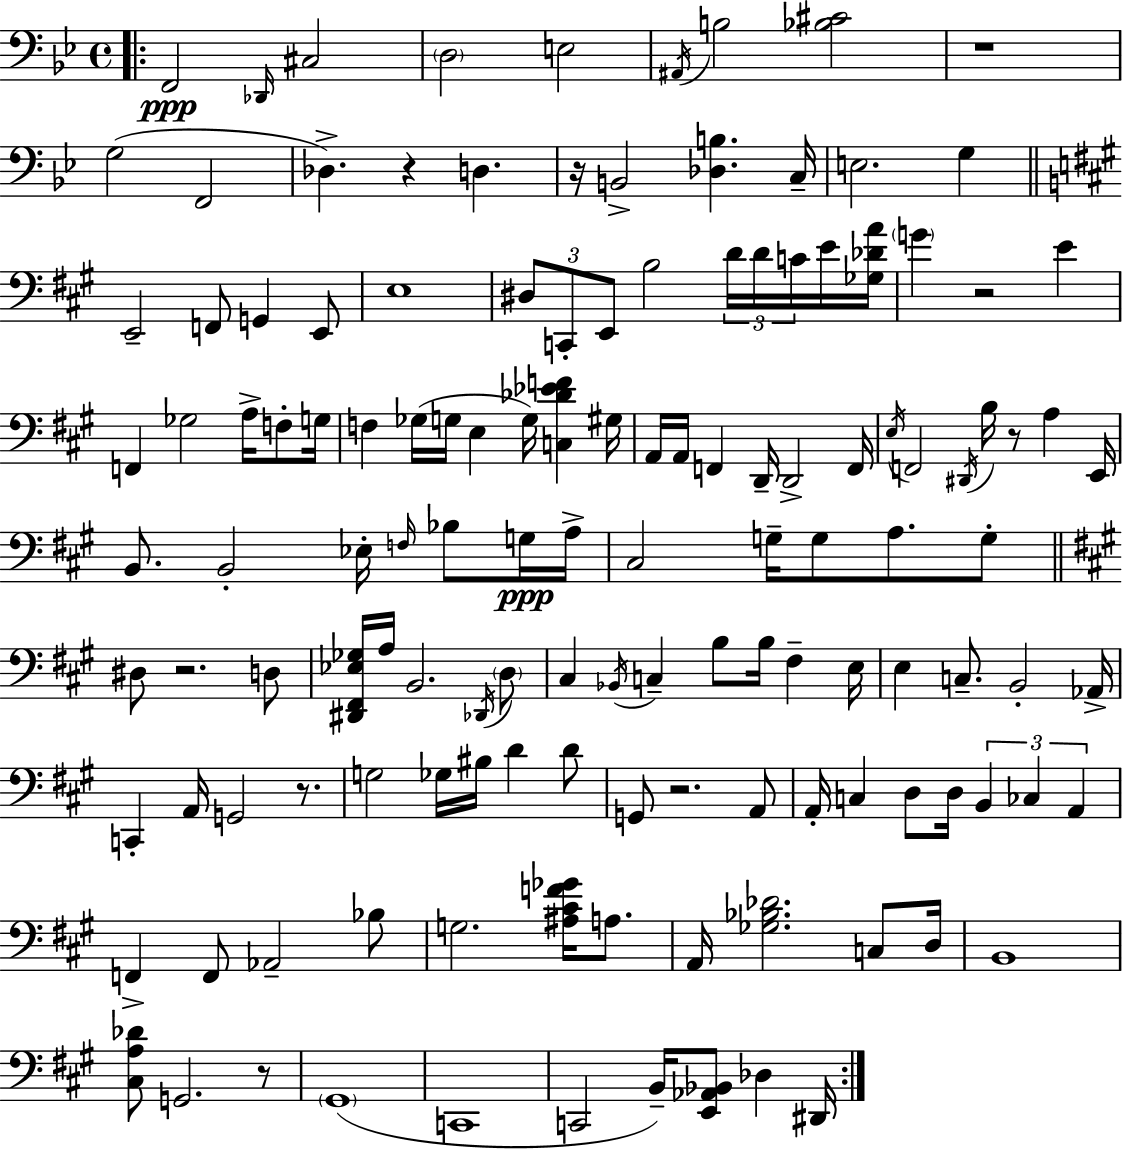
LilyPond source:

{
  \clef bass
  \time 4/4
  \defaultTimeSignature
  \key bes \major
  \repeat volta 2 { \bar ".|:" f,2\ppp \grace { des,16 } cis2 | \parenthesize d2 e2 | \acciaccatura { ais,16 } b2 <bes cis'>2 | r1 | \break g2( f,2 | des4.->) r4 d4. | r16 b,2-> <des b>4. c16-- | e2. g4 | \break \bar "||" \break \key a \major e,2-- f,8 g,4 e,8 | e1 | \tuplet 3/2 { dis8 c,8-. e,8 } b2 \tuplet 3/2 { d'16 d'16 c'16 } e'16 <ges des' a'>16 | \parenthesize g'4 r2 e'4 | \break f,4 ges2 a16-> f8-. g16 | f4 ges16( g16 e4 g16) <c des' ees' f'>4 gis16 | a,16 a,16 f,4 d,16-- d,2-> f,16 | \acciaccatura { e16 } f,2 \acciaccatura { dis,16 } b16 r8 a4 e,16 | \break b,8. b,2-. ees16-. \grace { f16 } bes8 g16\ppp a16-> | cis2 g16-- g8 a8. g8-. | \bar "||" \break \key a \major dis8 r2. d8 | <dis, fis, ees ges>16 a16 b,2. \acciaccatura { des,16 } \parenthesize d8 | cis4 \acciaccatura { bes,16 } c4-- b8 b16 fis4-- e16 | e4 c8.-- b,2-. aes,16-> | \break c,4-. a,16 g,2 r8. | g2 ges16 bis16 d'4 d'8 | g,8 r2. a,8 | a,16-. c4 d8 d16 \tuplet 3/2 { b,4 ces4 a,4 } | \break f,4-> f,8 aes,2-- bes8 | g2. <ais cis' f' ges'>16 a8. | a,16 <ges bes des'>2. c8 d16 | b,1 | \break <cis a des'>8 g,2. r8 | \parenthesize gis,1( | c,1 | c,2 b,16--) <e, aes, bes,>8 des4 dis,16 | \break }
}